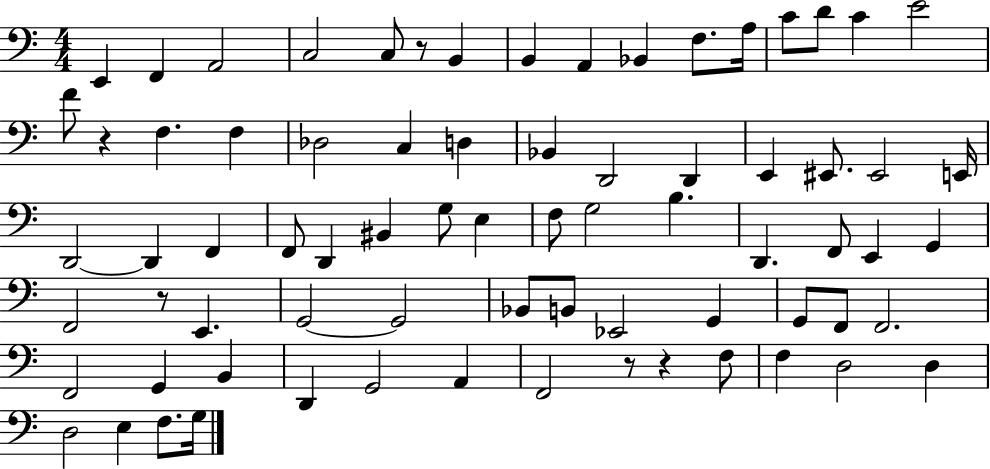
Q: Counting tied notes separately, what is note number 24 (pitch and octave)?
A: D2